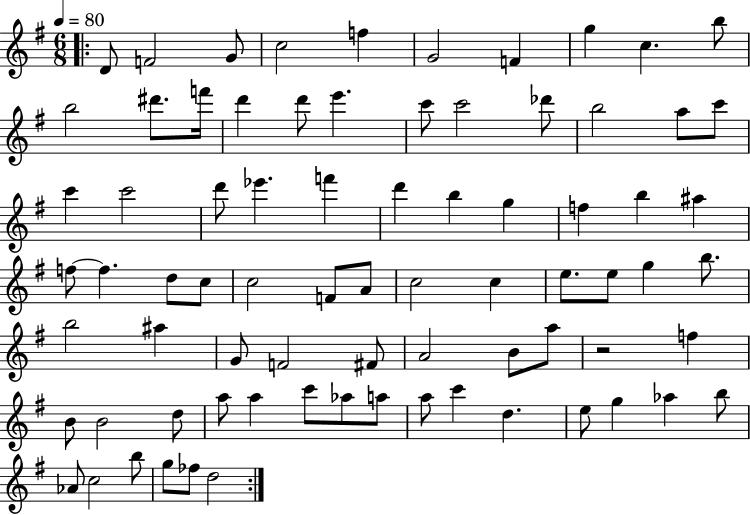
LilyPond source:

{
  \clef treble
  \numericTimeSignature
  \time 6/8
  \key g \major
  \tempo 4 = 80
  \repeat volta 2 { \bar ".|:" d'8 f'2 g'8 | c''2 f''4 | g'2 f'4 | g''4 c''4. b''8 | \break b''2 dis'''8. f'''16 | d'''4 d'''8 e'''4. | c'''8 c'''2 des'''8 | b''2 a''8 c'''8 | \break c'''4 c'''2 | d'''8 ees'''4. f'''4 | d'''4 b''4 g''4 | f''4 b''4 ais''4 | \break f''8~ f''4. d''8 c''8 | c''2 f'8 a'8 | c''2 c''4 | e''8. e''8 g''4 b''8. | \break b''2 ais''4 | g'8 f'2 fis'8 | a'2 b'8 a''8 | r2 f''4 | \break b'8 b'2 d''8 | a''8 a''4 c'''8 aes''8 a''8 | a''8 c'''4 d''4. | e''8 g''4 aes''4 b''8 | \break aes'8 c''2 b''8 | g''8 fes''8 d''2 | }
}